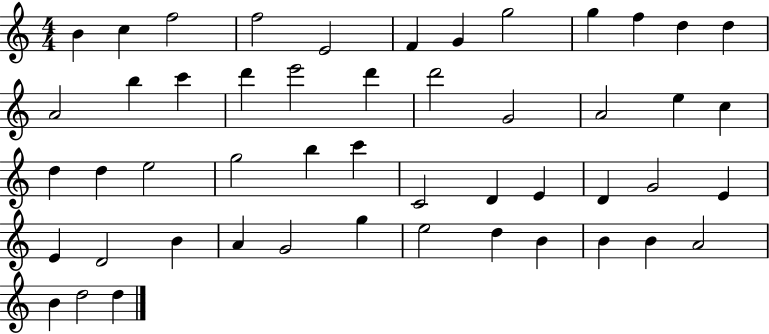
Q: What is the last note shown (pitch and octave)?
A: D5